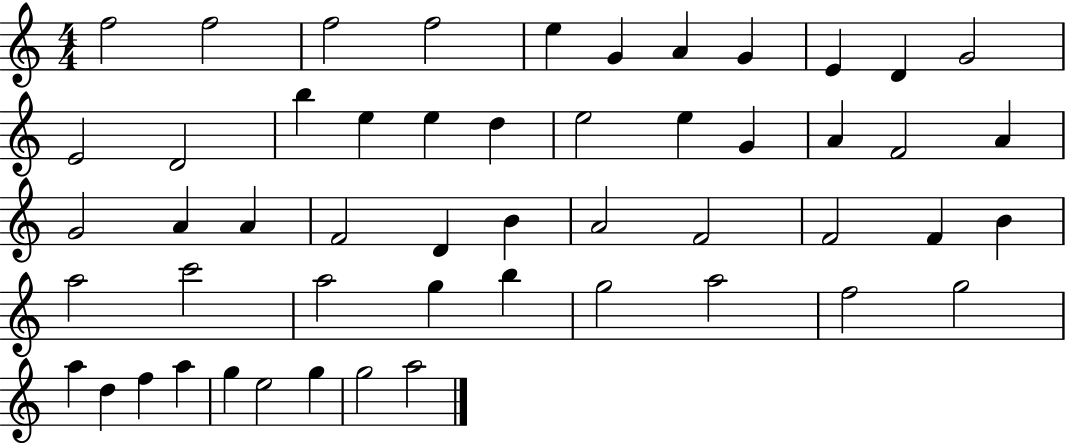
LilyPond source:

{
  \clef treble
  \numericTimeSignature
  \time 4/4
  \key c \major
  f''2 f''2 | f''2 f''2 | e''4 g'4 a'4 g'4 | e'4 d'4 g'2 | \break e'2 d'2 | b''4 e''4 e''4 d''4 | e''2 e''4 g'4 | a'4 f'2 a'4 | \break g'2 a'4 a'4 | f'2 d'4 b'4 | a'2 f'2 | f'2 f'4 b'4 | \break a''2 c'''2 | a''2 g''4 b''4 | g''2 a''2 | f''2 g''2 | \break a''4 d''4 f''4 a''4 | g''4 e''2 g''4 | g''2 a''2 | \bar "|."
}